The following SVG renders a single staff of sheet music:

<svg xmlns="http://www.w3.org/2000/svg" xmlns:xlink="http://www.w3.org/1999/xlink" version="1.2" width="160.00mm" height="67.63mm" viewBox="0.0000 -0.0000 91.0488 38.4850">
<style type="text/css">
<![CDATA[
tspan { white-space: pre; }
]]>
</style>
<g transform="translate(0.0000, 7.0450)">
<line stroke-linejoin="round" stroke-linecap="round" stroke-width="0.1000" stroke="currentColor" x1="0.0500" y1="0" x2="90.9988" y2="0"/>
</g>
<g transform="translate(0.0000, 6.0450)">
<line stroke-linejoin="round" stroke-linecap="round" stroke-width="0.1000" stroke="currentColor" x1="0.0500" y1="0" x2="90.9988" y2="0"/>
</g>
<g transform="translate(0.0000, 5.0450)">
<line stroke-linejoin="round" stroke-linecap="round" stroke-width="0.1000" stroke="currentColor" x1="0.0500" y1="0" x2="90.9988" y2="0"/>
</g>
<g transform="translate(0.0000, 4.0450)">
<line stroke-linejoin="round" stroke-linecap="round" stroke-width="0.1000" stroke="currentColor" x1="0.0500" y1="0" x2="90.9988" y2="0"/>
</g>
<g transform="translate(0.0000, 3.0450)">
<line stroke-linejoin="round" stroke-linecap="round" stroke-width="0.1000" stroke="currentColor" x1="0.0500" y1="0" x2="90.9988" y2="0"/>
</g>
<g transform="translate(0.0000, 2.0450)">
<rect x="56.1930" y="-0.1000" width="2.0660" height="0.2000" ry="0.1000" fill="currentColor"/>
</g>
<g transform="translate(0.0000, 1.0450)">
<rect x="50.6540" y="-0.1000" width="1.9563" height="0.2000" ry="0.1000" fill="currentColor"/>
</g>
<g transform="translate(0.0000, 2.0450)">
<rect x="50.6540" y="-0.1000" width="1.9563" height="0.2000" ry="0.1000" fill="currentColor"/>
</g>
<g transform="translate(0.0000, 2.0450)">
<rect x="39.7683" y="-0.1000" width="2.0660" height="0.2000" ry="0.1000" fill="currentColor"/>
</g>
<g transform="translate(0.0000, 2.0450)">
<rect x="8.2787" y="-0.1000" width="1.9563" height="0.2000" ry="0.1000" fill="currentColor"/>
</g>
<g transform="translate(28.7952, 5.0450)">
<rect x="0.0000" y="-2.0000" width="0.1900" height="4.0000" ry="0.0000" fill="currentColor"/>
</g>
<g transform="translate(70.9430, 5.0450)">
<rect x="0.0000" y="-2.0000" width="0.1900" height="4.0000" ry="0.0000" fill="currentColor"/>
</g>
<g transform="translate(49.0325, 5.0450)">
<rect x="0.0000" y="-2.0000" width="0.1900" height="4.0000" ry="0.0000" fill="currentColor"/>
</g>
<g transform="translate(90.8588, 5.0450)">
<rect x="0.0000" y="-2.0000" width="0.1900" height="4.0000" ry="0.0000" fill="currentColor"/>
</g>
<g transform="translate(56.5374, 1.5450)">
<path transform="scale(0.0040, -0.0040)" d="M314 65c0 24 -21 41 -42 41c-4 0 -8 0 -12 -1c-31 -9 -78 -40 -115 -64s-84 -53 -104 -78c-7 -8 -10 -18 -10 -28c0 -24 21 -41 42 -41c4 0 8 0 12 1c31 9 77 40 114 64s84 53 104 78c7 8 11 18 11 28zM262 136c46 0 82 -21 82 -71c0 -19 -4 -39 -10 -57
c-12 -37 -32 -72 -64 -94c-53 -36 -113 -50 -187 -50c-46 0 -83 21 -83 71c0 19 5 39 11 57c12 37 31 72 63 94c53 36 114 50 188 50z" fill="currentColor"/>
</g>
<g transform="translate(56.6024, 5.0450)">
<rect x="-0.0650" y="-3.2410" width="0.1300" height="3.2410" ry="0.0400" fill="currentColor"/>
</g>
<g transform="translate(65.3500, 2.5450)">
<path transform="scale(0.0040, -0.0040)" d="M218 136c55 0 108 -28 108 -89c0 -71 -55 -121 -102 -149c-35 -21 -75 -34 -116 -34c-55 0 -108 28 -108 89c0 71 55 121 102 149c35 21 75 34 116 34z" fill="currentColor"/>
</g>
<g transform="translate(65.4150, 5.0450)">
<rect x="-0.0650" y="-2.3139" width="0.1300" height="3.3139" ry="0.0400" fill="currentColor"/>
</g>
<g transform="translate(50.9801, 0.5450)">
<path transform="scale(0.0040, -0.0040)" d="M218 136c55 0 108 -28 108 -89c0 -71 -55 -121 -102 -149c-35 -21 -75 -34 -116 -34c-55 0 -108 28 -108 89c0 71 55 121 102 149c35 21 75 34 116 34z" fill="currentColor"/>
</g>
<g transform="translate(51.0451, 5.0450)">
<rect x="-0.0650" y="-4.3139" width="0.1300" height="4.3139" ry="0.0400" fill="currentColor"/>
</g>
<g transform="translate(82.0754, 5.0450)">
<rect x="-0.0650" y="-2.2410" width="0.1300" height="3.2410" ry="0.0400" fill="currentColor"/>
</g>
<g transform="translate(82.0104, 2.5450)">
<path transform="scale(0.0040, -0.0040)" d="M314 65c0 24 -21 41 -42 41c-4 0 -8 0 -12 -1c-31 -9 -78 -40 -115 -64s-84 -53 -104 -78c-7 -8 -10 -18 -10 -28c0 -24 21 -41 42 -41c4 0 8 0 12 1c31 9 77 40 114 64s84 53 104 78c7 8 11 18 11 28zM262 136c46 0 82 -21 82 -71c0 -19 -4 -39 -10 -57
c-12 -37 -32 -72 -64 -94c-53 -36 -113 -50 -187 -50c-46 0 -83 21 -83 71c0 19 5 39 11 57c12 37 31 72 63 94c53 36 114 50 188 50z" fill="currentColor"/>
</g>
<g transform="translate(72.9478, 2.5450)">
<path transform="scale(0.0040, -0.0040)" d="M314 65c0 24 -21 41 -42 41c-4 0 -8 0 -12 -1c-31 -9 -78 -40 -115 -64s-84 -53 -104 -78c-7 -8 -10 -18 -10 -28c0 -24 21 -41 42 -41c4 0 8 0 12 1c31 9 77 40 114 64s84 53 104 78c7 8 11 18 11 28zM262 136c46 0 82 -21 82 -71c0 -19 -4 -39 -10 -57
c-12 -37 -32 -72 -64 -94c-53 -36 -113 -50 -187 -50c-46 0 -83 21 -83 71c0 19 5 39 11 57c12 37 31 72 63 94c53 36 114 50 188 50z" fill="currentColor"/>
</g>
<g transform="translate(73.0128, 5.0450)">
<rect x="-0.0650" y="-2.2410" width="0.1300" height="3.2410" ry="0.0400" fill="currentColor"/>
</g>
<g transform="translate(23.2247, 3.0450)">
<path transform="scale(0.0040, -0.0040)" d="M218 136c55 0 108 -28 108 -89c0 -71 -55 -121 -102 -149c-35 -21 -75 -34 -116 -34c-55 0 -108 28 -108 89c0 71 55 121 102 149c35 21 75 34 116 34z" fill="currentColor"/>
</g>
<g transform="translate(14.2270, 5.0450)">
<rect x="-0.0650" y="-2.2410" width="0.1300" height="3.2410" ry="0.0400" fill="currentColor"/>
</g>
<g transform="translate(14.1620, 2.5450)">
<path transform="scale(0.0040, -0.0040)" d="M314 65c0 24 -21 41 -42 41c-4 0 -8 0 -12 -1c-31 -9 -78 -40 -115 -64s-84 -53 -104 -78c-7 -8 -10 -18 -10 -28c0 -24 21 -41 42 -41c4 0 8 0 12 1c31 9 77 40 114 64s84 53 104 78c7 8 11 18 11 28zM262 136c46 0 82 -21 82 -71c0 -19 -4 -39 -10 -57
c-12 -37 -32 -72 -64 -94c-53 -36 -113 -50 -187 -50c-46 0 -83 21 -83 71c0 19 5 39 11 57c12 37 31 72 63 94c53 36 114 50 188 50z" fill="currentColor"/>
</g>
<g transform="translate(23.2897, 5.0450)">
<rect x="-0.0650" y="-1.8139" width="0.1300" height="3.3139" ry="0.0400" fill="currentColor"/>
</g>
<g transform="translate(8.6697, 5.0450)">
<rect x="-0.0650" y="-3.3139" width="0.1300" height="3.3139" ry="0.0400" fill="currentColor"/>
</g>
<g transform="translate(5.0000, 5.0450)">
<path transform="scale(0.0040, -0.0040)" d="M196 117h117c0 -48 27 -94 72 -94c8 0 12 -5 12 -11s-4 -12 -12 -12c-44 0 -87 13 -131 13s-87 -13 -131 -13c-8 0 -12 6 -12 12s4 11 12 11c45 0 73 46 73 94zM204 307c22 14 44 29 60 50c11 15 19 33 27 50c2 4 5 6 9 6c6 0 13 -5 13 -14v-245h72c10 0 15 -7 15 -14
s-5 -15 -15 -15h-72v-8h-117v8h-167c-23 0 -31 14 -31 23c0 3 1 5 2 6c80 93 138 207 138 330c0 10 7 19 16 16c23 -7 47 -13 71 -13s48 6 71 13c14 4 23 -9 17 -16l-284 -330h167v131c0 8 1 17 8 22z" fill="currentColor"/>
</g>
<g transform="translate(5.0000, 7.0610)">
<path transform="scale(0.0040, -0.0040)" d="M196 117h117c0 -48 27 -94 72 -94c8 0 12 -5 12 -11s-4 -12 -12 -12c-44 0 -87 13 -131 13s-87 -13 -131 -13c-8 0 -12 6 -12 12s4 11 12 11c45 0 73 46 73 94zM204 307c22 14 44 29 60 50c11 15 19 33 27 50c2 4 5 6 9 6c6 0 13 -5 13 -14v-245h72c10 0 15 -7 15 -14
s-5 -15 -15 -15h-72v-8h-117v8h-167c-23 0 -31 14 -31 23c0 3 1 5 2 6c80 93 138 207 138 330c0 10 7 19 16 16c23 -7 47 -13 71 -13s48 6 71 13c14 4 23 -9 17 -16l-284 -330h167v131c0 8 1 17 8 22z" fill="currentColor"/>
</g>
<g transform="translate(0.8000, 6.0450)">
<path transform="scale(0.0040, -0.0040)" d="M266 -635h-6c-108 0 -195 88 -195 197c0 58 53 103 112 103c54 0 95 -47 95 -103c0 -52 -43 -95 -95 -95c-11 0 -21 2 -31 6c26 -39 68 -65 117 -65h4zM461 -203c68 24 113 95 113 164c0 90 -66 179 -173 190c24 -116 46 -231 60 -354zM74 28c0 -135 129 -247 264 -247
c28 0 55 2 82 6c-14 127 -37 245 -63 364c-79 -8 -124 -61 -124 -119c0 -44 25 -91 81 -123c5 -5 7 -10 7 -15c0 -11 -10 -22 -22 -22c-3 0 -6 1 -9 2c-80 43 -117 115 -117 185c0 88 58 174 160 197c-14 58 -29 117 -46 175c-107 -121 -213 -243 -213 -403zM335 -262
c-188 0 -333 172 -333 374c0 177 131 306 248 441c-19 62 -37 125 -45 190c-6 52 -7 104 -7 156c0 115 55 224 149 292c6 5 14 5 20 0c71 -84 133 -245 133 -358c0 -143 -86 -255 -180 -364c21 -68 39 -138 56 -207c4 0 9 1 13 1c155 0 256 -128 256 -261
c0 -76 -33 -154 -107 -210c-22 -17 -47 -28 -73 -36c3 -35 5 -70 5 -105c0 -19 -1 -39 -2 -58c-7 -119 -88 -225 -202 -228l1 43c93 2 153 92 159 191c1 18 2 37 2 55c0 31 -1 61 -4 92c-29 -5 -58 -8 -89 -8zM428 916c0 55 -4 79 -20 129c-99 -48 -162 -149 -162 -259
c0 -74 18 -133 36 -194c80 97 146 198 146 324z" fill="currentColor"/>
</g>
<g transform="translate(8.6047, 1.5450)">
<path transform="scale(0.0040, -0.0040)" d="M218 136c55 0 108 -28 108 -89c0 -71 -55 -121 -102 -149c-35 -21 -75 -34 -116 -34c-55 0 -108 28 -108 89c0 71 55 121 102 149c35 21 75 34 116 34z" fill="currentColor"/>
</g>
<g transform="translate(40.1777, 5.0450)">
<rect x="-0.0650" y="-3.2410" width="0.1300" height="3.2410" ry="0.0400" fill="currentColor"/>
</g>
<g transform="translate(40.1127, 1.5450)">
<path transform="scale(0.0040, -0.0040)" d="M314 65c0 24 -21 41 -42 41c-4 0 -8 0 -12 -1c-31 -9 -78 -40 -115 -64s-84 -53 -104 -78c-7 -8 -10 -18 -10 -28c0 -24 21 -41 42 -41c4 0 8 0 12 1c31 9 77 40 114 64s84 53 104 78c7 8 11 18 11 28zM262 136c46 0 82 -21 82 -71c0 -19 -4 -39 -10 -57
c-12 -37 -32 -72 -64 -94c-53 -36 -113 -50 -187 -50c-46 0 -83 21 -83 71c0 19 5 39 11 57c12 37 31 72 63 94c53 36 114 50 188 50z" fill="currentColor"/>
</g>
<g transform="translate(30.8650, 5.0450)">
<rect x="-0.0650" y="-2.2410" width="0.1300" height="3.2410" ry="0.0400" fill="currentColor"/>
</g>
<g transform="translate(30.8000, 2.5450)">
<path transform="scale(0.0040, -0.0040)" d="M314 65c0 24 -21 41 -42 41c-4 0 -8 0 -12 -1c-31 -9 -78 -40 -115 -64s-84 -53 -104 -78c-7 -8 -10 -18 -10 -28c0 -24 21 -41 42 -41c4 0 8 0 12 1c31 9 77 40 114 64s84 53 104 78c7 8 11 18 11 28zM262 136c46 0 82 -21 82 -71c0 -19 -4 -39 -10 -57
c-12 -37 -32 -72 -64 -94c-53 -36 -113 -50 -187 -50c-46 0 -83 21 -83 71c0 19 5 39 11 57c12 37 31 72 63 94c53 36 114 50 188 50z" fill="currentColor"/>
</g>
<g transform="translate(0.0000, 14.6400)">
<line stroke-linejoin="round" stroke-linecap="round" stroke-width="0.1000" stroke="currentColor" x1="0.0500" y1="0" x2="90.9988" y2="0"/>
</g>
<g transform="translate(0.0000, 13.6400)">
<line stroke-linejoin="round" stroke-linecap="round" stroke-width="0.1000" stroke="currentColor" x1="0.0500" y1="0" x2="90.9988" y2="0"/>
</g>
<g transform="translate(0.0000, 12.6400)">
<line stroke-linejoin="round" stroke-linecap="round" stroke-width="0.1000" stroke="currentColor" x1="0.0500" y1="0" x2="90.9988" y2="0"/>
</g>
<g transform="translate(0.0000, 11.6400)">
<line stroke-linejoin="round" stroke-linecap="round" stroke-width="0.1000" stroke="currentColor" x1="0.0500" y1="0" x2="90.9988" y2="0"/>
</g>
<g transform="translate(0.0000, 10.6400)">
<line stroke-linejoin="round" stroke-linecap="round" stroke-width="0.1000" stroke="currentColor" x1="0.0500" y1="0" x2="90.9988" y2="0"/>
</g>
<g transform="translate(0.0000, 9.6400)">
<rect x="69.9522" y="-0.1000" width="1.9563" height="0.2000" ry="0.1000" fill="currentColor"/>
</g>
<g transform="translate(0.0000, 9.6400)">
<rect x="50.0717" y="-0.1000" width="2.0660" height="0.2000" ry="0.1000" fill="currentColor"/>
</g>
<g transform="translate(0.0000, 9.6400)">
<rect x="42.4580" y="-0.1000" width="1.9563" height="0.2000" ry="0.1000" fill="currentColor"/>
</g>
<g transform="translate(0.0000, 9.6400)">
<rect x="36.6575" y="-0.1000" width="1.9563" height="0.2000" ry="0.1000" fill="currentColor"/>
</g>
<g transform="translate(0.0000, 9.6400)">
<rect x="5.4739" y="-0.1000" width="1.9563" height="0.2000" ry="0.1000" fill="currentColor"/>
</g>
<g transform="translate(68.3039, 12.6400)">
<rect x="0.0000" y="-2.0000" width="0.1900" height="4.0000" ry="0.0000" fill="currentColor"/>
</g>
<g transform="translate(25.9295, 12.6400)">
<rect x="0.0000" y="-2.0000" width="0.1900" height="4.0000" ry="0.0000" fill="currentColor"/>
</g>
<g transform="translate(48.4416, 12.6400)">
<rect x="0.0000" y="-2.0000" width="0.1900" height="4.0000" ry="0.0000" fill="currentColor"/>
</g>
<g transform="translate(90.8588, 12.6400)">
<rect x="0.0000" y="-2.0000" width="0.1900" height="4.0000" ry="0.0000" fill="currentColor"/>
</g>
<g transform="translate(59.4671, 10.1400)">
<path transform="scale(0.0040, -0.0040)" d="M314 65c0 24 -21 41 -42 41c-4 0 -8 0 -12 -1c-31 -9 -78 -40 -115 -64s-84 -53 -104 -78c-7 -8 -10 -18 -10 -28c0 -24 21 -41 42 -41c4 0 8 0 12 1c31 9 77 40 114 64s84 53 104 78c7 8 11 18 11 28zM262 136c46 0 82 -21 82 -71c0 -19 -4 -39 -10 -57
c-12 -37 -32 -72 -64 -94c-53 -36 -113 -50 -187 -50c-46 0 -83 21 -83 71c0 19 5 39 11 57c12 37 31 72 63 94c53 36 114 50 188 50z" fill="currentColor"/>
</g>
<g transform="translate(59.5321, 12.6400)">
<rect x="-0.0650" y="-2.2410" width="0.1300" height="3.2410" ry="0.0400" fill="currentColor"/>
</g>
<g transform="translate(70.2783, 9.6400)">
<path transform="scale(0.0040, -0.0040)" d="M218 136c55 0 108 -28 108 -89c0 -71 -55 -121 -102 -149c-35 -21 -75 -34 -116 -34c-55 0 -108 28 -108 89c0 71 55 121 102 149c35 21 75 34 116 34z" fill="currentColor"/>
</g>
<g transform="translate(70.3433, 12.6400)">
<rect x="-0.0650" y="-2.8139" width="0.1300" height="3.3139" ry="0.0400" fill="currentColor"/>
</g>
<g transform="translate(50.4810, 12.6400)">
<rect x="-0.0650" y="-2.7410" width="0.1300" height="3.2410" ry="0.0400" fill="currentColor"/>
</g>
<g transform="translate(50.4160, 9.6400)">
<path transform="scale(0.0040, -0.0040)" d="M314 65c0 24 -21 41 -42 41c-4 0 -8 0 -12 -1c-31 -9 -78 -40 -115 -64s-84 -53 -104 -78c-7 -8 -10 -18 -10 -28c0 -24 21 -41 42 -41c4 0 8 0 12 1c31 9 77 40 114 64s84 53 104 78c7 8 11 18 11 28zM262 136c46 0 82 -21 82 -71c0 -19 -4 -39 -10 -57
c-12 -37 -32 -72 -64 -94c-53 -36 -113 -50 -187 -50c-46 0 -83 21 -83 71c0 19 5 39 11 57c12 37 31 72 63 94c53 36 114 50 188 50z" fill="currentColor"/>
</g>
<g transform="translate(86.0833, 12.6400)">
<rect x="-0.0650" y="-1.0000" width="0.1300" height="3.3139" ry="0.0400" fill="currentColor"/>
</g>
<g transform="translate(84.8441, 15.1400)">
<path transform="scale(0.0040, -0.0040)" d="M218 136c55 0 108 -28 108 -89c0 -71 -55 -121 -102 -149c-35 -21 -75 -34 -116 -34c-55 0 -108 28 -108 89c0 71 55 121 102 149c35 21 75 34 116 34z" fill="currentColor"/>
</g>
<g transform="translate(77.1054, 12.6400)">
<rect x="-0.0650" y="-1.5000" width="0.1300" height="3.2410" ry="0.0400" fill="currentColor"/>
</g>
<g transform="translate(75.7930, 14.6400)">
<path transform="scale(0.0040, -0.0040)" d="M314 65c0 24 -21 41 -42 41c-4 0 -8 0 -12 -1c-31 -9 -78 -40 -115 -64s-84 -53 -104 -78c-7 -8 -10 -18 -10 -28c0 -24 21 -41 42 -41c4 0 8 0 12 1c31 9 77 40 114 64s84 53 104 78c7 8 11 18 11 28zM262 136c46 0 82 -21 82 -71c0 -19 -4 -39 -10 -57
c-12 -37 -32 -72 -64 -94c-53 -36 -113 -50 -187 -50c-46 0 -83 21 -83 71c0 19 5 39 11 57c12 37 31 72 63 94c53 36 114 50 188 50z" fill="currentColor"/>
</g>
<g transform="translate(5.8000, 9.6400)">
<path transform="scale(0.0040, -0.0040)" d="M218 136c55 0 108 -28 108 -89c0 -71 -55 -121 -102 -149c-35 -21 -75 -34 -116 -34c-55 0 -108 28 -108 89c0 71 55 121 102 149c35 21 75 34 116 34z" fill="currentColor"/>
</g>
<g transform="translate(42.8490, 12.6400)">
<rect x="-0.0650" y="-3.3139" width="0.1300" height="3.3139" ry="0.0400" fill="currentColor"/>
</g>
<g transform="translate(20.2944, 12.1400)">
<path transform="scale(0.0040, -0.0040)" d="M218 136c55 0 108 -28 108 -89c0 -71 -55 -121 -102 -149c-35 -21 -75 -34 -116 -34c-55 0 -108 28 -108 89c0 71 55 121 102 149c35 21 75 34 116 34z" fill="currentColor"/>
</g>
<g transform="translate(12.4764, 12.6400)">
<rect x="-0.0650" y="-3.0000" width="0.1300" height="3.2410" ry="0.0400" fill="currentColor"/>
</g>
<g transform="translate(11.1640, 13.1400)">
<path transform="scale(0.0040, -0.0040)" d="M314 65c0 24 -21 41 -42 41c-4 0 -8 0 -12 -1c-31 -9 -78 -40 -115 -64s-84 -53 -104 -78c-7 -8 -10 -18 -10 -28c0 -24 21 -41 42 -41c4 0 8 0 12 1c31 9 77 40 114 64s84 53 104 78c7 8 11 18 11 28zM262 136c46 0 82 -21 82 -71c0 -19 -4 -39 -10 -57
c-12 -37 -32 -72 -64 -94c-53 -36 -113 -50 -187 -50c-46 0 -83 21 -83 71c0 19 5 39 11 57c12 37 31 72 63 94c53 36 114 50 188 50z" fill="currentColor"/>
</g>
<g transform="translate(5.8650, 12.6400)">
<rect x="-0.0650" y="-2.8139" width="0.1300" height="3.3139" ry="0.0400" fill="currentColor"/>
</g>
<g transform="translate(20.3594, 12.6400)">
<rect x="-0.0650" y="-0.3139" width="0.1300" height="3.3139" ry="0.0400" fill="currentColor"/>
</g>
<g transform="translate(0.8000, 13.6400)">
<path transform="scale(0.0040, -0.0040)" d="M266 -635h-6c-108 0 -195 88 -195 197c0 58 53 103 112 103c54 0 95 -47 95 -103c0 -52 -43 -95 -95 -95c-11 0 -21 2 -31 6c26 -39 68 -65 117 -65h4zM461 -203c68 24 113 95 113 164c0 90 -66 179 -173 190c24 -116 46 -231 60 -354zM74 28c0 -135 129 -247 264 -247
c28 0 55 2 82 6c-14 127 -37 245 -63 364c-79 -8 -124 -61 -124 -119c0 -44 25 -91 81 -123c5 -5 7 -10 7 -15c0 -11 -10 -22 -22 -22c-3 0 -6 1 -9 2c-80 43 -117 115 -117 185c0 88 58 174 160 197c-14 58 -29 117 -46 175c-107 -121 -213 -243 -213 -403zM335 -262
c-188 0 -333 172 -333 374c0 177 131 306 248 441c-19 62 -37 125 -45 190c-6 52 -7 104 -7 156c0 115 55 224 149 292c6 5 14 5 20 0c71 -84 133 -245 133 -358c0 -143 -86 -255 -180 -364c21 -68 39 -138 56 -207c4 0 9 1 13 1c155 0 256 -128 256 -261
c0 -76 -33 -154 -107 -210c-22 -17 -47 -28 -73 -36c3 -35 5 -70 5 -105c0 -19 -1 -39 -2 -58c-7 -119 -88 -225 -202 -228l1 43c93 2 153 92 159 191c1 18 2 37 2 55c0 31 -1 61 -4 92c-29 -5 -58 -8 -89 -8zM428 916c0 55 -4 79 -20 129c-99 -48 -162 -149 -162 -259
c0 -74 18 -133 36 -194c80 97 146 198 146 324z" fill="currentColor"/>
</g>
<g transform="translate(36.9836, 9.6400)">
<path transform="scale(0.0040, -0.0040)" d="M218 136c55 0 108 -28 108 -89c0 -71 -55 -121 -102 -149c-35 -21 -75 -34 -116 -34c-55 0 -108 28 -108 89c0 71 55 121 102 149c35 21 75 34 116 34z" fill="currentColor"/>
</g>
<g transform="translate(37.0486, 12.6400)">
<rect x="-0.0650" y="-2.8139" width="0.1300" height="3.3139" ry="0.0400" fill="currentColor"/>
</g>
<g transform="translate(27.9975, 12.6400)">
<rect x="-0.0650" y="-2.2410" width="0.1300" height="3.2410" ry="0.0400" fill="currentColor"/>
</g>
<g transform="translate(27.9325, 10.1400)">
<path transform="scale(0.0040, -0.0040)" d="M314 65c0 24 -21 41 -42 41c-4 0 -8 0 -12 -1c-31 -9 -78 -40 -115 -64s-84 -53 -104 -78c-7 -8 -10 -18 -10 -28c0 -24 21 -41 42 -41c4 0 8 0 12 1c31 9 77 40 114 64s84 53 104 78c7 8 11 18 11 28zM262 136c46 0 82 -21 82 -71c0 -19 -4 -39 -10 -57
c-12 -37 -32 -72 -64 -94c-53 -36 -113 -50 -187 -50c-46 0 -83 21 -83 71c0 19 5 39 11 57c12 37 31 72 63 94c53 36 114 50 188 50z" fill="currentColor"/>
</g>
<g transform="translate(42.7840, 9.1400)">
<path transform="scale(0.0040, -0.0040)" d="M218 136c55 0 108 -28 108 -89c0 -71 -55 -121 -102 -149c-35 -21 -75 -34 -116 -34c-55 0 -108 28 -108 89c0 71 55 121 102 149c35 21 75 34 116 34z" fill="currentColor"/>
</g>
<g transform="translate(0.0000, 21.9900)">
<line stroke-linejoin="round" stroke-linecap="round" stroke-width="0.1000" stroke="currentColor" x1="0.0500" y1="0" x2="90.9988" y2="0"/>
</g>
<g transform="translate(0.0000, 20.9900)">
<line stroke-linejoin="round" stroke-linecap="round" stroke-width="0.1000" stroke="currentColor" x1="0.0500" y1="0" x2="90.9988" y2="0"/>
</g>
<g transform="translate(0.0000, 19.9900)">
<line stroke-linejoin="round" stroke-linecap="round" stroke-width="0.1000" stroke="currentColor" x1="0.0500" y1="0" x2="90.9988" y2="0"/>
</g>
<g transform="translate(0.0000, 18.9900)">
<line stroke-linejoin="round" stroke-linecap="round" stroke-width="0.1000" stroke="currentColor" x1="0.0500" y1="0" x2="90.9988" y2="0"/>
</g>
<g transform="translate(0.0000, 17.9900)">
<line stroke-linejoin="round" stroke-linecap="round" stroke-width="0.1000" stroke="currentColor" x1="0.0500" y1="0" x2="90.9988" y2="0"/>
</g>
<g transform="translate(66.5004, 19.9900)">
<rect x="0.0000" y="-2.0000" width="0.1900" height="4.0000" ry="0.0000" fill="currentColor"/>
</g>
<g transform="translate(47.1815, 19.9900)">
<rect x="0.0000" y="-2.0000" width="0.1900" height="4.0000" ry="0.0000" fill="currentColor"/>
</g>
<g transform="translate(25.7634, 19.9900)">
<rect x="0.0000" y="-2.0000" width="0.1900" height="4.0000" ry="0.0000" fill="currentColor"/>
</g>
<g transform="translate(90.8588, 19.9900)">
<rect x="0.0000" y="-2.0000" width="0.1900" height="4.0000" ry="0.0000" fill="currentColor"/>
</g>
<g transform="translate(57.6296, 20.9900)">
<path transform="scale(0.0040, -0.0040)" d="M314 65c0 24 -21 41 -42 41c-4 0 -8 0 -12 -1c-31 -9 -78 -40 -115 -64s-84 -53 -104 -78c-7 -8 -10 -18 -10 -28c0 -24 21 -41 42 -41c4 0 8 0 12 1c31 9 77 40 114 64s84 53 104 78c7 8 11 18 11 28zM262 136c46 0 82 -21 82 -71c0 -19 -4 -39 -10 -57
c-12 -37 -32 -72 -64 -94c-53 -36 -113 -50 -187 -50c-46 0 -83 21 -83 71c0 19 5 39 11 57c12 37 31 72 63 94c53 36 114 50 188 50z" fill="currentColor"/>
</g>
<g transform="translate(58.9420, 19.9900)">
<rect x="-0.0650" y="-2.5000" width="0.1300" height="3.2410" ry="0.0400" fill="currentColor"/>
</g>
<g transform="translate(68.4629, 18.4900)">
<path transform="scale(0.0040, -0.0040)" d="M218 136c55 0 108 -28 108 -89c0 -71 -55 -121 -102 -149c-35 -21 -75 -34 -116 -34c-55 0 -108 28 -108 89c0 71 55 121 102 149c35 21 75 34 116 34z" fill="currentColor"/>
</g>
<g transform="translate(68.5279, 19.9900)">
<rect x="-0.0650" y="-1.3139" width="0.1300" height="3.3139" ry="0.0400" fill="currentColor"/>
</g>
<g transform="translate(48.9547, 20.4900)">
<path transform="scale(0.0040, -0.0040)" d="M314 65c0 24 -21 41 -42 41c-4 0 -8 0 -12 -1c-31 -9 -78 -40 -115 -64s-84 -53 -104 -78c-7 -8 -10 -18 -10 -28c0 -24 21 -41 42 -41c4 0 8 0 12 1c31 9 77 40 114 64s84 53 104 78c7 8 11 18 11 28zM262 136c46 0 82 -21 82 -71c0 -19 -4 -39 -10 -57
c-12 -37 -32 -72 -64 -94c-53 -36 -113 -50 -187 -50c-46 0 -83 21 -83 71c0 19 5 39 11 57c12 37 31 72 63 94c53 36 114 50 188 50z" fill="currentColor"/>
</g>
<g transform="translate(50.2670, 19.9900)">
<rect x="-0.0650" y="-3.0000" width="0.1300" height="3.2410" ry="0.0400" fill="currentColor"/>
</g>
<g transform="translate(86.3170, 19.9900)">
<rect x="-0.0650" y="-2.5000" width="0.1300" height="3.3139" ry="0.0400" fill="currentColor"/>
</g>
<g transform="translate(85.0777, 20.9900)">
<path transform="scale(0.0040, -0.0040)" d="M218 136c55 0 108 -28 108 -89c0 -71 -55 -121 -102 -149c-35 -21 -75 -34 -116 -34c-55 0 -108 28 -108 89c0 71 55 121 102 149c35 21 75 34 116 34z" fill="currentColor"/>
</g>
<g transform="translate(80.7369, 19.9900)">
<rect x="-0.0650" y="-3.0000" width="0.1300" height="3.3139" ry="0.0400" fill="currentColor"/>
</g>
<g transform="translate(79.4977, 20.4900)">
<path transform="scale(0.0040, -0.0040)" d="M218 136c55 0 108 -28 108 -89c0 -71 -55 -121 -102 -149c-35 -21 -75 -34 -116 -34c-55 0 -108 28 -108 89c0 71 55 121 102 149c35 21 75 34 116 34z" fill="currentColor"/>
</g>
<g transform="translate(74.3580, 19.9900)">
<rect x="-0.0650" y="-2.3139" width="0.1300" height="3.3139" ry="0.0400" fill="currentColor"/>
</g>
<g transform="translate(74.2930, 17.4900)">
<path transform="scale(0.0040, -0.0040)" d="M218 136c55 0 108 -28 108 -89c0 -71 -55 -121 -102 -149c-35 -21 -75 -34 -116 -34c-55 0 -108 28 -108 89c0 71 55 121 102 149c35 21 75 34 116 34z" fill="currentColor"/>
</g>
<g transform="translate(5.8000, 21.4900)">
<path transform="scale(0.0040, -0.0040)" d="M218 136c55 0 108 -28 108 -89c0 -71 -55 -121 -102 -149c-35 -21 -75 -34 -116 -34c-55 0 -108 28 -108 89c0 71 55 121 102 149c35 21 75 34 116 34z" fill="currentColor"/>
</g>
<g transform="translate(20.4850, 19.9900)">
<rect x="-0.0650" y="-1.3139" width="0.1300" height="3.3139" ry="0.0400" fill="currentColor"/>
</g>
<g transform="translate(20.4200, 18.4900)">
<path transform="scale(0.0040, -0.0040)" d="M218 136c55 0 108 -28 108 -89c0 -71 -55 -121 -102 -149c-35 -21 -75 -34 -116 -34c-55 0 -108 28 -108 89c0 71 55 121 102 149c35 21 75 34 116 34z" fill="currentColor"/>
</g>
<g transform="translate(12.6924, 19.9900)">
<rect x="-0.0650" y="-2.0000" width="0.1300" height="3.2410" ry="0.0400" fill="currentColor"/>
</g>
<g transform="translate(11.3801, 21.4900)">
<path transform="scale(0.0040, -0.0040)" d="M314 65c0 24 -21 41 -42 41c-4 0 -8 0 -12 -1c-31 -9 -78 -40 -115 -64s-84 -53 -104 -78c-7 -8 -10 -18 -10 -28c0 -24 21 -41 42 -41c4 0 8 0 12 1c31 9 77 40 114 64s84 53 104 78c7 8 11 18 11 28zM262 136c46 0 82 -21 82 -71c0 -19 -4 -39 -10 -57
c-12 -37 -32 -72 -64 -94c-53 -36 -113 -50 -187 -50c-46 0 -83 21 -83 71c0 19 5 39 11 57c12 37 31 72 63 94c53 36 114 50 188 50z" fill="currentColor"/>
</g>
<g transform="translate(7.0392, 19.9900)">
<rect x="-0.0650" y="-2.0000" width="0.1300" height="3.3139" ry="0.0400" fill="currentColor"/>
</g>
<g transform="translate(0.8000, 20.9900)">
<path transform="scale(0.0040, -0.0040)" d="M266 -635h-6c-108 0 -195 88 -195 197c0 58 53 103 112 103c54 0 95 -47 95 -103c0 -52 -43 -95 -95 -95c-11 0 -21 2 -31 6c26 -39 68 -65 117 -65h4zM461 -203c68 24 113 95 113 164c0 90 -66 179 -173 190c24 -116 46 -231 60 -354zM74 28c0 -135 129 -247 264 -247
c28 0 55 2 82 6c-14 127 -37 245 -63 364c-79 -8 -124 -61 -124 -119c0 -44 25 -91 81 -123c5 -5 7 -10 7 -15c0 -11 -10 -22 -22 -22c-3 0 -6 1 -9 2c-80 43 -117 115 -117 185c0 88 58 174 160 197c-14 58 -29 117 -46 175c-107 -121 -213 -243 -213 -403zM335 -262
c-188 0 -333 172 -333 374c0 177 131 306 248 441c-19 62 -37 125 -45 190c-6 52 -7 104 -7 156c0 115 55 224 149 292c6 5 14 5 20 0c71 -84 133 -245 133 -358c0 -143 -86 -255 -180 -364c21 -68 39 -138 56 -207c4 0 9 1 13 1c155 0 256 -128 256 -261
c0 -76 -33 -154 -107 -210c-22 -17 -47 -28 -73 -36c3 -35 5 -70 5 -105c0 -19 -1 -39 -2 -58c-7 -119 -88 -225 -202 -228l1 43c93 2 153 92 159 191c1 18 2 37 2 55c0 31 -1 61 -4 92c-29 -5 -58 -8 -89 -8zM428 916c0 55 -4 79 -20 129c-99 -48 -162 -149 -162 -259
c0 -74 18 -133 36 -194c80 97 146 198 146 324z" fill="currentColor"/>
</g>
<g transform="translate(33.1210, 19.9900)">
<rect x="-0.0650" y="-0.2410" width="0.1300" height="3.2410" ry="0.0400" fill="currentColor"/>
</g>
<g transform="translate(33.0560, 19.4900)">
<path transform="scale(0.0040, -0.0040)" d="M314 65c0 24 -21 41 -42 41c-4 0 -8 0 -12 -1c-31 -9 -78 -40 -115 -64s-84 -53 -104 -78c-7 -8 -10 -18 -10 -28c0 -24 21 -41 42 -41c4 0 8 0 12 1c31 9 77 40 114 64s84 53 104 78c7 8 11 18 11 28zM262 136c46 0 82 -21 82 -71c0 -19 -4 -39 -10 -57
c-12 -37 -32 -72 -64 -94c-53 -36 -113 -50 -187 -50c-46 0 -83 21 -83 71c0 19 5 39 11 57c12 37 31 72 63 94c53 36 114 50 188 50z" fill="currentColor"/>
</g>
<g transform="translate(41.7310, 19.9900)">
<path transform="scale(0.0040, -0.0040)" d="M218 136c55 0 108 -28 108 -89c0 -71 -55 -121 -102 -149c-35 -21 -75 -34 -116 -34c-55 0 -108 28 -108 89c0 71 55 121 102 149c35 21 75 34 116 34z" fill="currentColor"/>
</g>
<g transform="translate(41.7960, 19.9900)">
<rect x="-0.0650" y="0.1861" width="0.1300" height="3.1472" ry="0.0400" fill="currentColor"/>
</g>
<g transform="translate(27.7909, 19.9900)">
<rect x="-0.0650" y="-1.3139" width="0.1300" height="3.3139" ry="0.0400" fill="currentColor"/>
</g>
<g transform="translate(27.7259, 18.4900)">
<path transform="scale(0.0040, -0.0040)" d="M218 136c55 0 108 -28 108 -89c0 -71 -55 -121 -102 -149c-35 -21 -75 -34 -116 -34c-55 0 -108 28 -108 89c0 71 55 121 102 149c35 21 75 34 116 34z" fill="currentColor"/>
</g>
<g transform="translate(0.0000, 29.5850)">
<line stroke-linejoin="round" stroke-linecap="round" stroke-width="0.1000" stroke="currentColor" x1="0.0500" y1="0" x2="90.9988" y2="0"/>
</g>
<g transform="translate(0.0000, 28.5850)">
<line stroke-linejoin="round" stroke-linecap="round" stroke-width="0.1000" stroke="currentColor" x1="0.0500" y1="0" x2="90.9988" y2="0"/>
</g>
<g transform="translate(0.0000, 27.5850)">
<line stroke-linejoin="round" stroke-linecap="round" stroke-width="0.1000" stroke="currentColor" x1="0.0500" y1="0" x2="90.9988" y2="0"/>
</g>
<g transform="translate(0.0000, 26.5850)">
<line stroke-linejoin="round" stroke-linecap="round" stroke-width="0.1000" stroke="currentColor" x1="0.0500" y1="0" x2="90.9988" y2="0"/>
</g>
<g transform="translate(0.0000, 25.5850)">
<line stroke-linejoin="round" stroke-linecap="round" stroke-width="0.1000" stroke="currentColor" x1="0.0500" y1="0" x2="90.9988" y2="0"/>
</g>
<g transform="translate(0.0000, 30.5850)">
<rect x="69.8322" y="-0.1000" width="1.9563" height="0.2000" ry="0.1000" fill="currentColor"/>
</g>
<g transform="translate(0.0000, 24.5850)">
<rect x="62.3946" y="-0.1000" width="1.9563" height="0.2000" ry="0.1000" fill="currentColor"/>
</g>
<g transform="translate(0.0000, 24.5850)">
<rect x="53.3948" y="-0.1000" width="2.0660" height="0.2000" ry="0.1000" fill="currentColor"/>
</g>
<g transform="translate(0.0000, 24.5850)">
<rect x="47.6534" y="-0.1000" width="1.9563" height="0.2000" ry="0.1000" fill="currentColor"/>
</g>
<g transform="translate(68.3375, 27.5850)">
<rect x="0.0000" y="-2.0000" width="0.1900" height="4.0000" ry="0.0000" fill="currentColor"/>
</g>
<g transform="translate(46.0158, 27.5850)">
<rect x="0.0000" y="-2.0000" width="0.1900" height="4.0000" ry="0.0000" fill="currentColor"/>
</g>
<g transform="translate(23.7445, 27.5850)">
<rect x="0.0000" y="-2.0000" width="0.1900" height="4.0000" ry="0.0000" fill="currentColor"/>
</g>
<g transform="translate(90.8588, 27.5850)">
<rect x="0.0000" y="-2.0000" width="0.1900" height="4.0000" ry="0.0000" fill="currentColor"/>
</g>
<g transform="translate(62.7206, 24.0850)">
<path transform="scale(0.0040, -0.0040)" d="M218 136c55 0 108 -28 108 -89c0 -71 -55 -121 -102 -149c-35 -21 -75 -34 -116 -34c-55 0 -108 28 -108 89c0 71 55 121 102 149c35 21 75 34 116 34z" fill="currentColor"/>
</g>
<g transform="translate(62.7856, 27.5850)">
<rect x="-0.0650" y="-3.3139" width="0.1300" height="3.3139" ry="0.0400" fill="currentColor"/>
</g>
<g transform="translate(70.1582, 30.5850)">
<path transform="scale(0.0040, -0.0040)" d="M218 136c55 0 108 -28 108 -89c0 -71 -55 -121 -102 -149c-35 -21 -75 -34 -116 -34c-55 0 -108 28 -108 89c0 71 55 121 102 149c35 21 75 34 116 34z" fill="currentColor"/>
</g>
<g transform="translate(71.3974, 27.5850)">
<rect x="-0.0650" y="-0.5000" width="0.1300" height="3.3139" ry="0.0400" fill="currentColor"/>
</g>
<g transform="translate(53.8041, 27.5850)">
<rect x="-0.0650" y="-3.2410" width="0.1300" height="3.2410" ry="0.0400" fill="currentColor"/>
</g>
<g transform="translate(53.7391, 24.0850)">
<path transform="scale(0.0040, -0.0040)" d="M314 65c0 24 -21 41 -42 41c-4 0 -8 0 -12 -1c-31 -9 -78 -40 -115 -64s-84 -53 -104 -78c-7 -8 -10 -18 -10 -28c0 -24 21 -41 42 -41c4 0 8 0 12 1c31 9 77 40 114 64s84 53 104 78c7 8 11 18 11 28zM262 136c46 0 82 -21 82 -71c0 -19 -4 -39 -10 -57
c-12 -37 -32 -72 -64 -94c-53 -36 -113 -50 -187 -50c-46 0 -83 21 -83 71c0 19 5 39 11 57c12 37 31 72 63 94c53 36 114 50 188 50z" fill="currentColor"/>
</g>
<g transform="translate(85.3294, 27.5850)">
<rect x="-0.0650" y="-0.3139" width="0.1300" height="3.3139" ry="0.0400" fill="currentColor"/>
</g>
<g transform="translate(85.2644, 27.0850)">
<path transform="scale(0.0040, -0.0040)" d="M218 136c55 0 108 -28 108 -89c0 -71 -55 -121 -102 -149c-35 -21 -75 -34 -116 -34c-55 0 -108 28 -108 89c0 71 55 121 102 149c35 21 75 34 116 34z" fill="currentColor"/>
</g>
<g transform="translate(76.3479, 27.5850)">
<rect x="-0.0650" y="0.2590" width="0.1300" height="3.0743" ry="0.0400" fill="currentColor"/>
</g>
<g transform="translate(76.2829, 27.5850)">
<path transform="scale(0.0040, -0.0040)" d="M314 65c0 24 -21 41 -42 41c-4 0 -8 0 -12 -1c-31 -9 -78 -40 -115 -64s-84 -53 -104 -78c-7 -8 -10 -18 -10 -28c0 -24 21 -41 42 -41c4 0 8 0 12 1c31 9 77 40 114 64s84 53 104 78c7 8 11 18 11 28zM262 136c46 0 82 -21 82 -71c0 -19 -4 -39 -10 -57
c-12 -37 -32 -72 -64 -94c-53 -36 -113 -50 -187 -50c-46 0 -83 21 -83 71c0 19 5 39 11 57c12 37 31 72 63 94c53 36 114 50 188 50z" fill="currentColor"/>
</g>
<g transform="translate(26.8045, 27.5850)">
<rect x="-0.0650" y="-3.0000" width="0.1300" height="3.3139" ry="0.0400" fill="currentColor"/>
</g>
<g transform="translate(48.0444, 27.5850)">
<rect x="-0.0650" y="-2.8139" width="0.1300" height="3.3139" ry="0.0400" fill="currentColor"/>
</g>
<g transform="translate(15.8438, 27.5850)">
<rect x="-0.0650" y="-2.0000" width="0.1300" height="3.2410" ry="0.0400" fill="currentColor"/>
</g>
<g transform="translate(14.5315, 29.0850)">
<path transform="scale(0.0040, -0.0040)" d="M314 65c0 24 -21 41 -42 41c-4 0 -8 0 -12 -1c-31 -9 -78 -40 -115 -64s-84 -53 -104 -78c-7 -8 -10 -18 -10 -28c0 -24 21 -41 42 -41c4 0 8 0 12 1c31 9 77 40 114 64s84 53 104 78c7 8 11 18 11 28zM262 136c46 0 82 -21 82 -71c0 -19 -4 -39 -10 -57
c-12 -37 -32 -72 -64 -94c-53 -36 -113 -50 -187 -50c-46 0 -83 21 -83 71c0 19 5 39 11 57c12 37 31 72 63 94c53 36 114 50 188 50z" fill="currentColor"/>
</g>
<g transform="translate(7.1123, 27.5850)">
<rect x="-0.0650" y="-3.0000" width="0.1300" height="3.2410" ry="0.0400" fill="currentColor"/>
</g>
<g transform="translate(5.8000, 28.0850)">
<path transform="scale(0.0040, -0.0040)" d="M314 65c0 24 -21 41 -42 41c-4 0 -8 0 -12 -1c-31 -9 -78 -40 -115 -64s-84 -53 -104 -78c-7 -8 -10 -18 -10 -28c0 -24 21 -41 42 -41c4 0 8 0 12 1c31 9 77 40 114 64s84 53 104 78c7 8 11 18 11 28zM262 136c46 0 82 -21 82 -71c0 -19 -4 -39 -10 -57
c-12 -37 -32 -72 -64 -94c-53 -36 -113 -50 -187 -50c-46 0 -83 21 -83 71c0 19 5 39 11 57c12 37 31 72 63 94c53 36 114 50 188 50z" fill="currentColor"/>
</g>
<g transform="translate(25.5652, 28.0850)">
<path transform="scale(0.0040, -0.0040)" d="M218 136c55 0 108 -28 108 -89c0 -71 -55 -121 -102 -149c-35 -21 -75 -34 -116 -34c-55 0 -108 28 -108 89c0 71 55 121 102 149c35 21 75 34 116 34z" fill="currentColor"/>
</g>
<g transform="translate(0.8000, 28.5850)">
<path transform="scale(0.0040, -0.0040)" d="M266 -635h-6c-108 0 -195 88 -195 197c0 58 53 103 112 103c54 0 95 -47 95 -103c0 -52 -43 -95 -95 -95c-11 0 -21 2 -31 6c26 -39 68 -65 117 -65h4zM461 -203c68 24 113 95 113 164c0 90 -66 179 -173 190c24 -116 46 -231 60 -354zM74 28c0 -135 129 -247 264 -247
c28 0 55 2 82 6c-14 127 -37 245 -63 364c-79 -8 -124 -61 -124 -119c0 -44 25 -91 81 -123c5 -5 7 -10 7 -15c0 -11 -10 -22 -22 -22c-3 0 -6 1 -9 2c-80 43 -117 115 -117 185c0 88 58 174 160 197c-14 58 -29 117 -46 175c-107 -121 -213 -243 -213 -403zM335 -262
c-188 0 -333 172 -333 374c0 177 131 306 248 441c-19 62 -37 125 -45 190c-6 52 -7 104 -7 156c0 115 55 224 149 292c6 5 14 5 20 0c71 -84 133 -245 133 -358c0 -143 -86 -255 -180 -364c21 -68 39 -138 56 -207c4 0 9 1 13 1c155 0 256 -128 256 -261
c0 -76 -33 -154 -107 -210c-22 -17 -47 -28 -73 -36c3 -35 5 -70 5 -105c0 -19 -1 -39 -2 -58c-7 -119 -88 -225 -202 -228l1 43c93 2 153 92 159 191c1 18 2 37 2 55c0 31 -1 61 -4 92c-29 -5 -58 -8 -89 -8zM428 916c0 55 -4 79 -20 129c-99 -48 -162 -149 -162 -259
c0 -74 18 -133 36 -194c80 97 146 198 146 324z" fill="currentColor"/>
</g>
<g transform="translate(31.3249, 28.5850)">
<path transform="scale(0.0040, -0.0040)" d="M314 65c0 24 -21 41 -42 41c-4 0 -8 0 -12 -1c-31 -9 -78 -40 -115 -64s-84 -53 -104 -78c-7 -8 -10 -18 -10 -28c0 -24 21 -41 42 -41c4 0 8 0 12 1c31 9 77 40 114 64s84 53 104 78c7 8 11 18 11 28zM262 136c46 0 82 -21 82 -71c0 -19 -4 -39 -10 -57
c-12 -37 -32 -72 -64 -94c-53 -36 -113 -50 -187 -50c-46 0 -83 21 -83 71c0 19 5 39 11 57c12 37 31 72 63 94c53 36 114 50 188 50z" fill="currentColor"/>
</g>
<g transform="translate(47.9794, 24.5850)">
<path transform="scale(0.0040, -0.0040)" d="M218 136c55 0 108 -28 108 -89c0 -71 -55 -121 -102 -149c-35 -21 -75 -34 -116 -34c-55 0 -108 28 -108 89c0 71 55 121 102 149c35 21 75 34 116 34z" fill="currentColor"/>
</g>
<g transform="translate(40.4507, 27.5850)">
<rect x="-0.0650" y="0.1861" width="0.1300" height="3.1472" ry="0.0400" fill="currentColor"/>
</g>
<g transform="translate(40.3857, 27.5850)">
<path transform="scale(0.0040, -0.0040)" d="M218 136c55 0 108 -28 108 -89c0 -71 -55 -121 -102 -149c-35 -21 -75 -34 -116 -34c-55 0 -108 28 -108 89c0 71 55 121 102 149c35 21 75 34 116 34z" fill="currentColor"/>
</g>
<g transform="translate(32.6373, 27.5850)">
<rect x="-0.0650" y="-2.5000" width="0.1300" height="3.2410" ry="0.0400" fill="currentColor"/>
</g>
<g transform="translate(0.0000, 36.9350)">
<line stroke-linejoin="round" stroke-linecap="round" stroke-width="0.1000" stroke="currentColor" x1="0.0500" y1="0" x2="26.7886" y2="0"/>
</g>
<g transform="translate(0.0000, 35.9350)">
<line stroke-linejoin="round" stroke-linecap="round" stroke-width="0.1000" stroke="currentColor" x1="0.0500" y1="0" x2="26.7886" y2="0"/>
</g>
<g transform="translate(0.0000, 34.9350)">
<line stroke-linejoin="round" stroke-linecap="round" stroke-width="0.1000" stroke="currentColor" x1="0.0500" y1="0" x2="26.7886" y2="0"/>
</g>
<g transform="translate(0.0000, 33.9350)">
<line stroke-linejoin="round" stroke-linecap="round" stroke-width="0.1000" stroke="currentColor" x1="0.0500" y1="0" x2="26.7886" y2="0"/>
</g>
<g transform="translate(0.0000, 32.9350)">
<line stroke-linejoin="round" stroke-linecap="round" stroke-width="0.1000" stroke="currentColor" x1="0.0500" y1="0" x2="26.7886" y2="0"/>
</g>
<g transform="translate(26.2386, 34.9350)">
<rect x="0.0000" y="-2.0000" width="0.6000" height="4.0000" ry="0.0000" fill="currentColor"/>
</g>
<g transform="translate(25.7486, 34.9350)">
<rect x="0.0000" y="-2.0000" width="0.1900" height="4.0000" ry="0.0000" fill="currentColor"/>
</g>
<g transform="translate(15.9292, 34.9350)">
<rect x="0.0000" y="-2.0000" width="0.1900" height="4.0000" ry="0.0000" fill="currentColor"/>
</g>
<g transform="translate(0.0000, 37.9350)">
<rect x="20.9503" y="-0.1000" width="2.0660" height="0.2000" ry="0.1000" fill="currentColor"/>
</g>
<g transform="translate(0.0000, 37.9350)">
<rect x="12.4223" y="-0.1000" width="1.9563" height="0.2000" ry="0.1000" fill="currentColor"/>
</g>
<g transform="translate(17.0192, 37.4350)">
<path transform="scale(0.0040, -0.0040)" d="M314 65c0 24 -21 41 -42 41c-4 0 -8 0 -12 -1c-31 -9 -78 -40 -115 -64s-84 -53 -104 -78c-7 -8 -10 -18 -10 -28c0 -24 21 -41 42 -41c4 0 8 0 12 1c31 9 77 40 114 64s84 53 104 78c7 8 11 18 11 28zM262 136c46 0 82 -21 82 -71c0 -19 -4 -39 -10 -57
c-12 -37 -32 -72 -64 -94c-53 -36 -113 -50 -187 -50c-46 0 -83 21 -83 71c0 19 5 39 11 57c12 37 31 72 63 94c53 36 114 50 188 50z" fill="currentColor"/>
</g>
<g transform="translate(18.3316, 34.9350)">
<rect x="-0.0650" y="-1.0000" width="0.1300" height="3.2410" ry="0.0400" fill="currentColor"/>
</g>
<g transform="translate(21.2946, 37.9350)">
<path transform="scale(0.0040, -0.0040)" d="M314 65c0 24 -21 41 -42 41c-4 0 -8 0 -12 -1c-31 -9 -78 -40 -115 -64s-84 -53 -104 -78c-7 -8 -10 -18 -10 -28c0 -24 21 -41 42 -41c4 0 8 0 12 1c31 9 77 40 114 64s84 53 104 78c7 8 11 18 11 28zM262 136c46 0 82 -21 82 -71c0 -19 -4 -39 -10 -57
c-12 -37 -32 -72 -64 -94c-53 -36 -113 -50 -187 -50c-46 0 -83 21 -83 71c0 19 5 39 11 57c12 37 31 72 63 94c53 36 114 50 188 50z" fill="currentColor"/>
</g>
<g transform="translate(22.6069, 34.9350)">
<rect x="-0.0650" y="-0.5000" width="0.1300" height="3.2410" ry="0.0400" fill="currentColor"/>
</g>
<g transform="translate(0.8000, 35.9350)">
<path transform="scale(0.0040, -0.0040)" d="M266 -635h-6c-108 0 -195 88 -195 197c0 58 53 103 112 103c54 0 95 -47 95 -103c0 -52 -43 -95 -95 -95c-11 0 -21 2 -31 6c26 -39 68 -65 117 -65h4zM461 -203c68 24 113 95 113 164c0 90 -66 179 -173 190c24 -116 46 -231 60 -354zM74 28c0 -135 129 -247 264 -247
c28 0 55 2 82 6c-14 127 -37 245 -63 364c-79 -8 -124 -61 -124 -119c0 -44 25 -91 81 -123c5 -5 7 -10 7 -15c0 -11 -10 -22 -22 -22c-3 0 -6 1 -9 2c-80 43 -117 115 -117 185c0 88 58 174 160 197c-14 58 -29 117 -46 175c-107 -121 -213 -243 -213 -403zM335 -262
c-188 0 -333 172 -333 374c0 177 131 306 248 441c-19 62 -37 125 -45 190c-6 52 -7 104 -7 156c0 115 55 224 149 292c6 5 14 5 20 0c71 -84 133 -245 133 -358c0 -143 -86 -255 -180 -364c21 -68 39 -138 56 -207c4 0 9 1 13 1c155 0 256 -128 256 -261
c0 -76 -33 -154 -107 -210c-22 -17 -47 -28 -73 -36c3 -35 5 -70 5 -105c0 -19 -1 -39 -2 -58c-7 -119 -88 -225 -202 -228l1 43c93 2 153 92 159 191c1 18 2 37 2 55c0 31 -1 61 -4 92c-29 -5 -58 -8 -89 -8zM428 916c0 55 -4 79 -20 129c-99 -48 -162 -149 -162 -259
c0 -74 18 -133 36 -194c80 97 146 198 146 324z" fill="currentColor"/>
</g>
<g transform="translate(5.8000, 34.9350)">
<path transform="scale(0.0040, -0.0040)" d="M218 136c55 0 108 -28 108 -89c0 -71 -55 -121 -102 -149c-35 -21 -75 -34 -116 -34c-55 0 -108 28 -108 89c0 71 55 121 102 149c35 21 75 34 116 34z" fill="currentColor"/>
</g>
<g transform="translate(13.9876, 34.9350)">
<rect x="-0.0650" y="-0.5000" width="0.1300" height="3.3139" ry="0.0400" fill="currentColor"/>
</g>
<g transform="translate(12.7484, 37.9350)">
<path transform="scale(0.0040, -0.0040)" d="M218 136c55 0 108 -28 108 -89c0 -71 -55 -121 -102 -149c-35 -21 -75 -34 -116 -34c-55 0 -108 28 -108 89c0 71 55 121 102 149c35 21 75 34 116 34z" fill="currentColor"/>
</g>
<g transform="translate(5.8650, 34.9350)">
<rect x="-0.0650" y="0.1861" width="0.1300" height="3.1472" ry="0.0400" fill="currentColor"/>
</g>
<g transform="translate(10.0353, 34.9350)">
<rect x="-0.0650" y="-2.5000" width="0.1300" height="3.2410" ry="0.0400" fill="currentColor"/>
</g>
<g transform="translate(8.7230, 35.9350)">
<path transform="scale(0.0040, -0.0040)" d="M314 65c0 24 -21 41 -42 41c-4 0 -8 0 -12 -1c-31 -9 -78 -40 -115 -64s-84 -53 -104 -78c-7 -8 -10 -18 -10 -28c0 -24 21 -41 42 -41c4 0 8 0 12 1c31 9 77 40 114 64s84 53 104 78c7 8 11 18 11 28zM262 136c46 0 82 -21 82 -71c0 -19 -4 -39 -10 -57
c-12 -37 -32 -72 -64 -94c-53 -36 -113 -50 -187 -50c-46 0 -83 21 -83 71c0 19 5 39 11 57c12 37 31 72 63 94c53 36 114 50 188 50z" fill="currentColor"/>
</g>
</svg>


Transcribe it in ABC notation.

X:1
T:
M:4/4
L:1/8
K:C
b2 g4 f2 | g4 b4 | d'2 b4 g2 | g4 g4 |
a2 A4 c2 | g4 a2 b2 | a4 g4 | a2 E4 D2 |
F2 F4 e2 | e2 c4 B2 | A4 G4 | e2 g2 A2 G2 |
A4 F4 | A2 G4 B2 | a2 b4 b2 | C2 B4 c2 |
B2 G4 C2 | D4 C4 |]